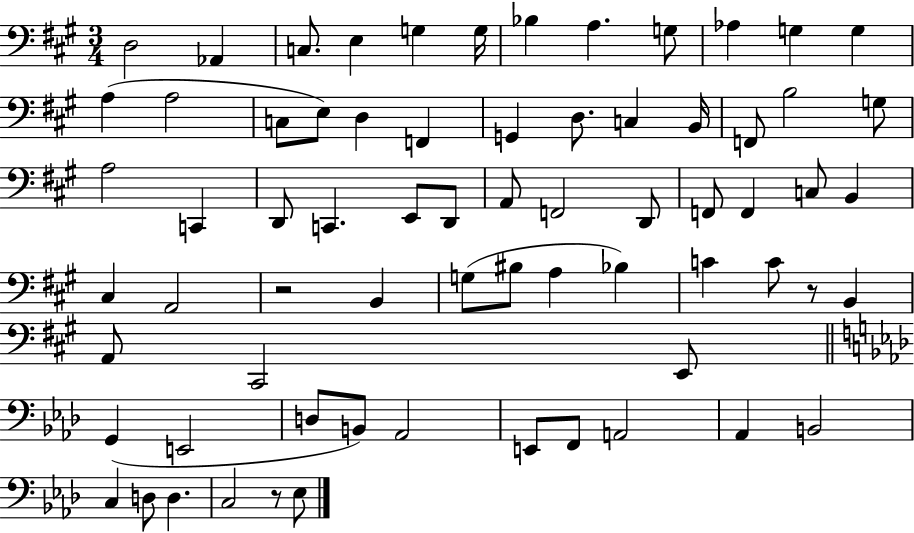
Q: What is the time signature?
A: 3/4